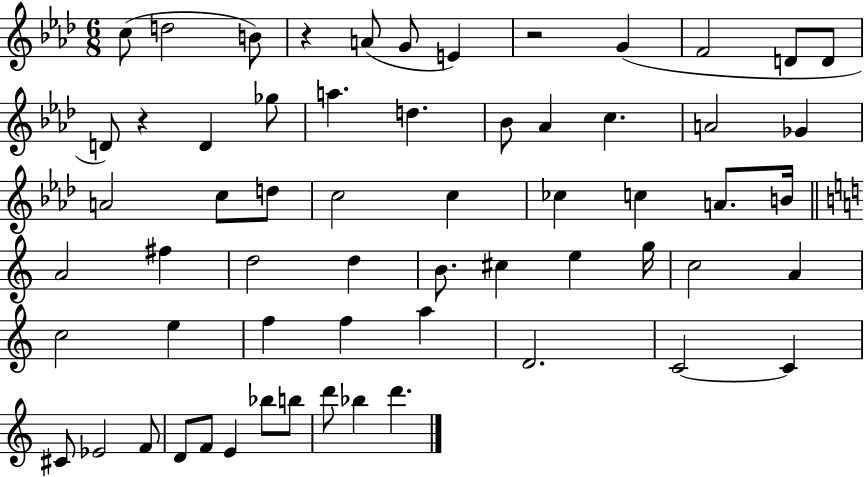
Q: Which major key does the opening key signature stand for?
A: Ab major